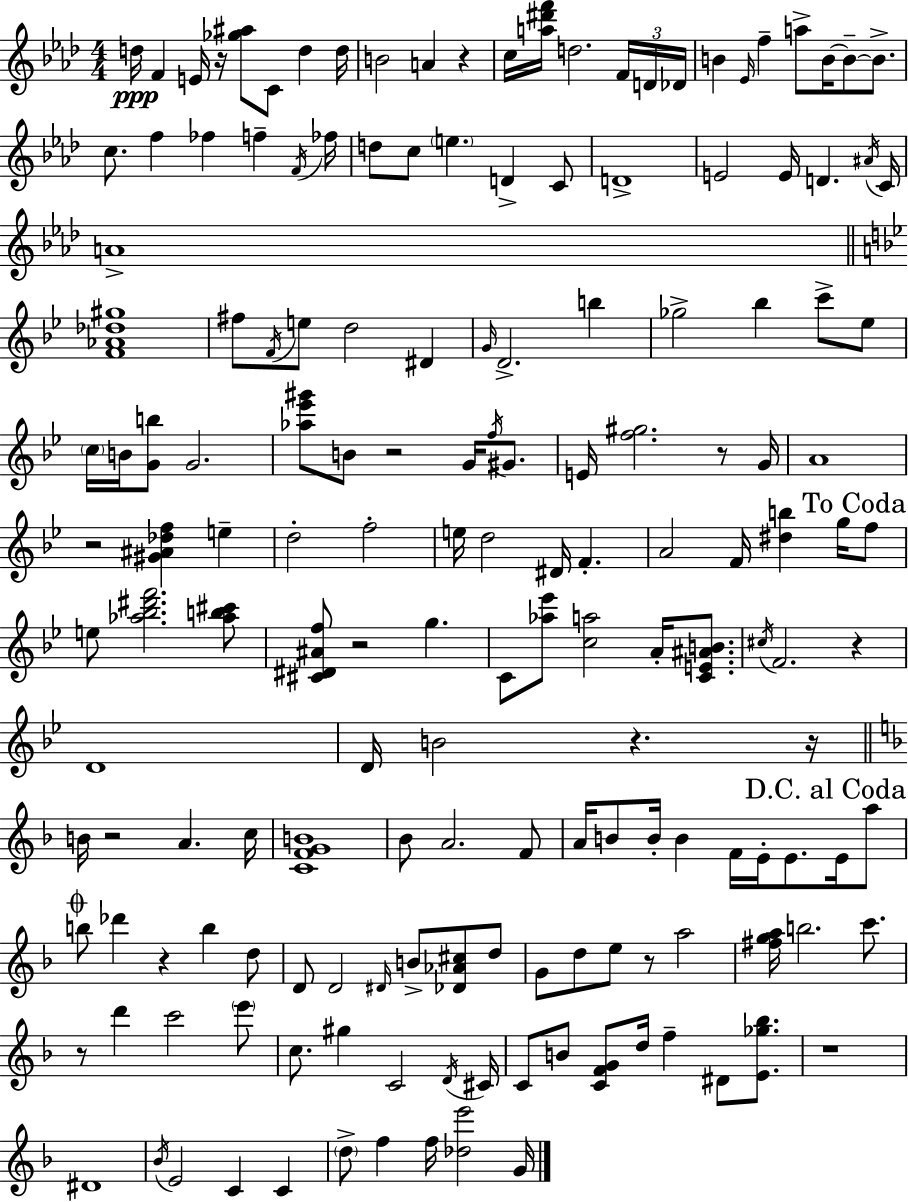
X:1
T:
M:4/4
L:1/8
K:Ab
!ppp!=d/2 F2 =E/2 z/2 [_g^a] C =d2 =d/2 | =B4 =A2 z2 | c/2 [=a^d'f']/2 =d6 (3F/2 =D/2 _D/2 | =B2 {E/2} !tenuto!f2 !accent!=a =B/2- !tenuto!=B- !accent!=B3/2 |
c3/2 f2 _f2 !tenuto!=f2 {/=F/2} _f/2 | =d c =e3 !accent!=D2 C | !accent!=D8 | =E4 =E/2 =D3 {/^A/2} C/2 |
!accent!=A8 ||
K:Gm
[F_A_d^g]8 | ^f {/=F/2} =e d4 ^D2 | {G/2} !accent!D6 =b2 | !accent!_g4 b2 !accent!c' e |
c/2 =B/2 [G=b] G6 | [_ae'^g'] =B z4 =G/2 {/f/2} ^G3/2 | =E/2 [f^g]6 z =G/2 | A8 |
z4 [^G^A_df]2 !tenuto!=e2 | .d4 .f4 | =e/2 d4 ^D/2 .F3 | A4 F/2 [^d=b]2 g/2 f "^To Coda"|
=e [_ab^d'f']6 [_a=b^c'] | [^C^D^Af] z4 g3 | C [_ae'] [c=a]4 .=A/2 [C=E^A=B]3/2 | {/^c/2} F6 z2 |
D8 | D/2 =B4 z3 z/2 ||
K:Dm
=B/2 z4 A3 c/2 | [CFG=B]8 | B A6 F | A/2 =B .=B/2 =B2 F/2 .E/2 E3/2 E/2 a "^D.C. al Coda"|
!coda!=b _d'2 z2 =b2 =d | D D4 {^D/2} !accent!=B [_D_A^c] =d | G d e z a4 | [^fga]/2 =b6 c'3/2 |
z d'2 c'4 e' | c3/2 ^g2 C4 {/D/2} ^C/2 | C =B [CFG] d/2 !tenuto!f2 ^D [E_g_b]3/2 | z8 |
^D8 | {/B/2} E4 C2 C2 | !accent!d f2 f/2 [_de']4 G/2 |]